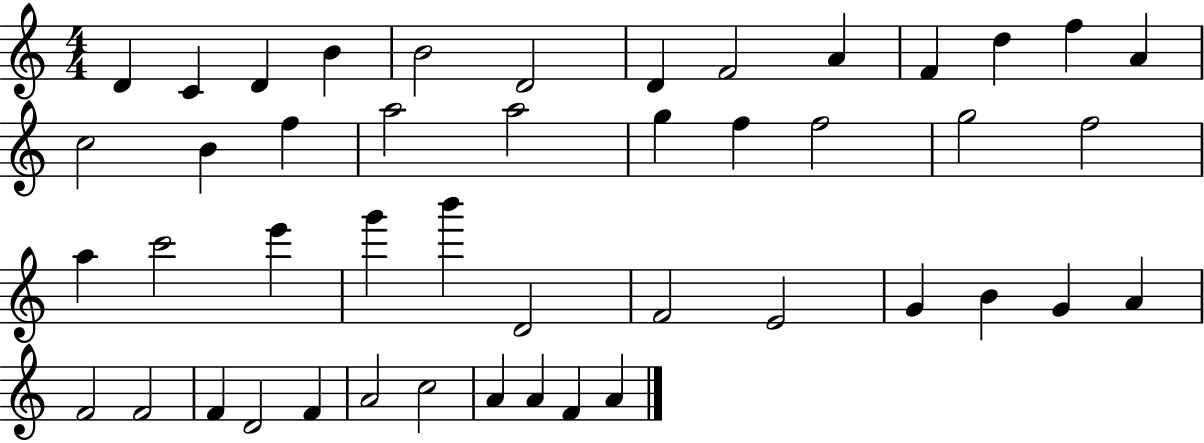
{
  \clef treble
  \numericTimeSignature
  \time 4/4
  \key c \major
  d'4 c'4 d'4 b'4 | b'2 d'2 | d'4 f'2 a'4 | f'4 d''4 f''4 a'4 | \break c''2 b'4 f''4 | a''2 a''2 | g''4 f''4 f''2 | g''2 f''2 | \break a''4 c'''2 e'''4 | g'''4 b'''4 d'2 | f'2 e'2 | g'4 b'4 g'4 a'4 | \break f'2 f'2 | f'4 d'2 f'4 | a'2 c''2 | a'4 a'4 f'4 a'4 | \break \bar "|."
}